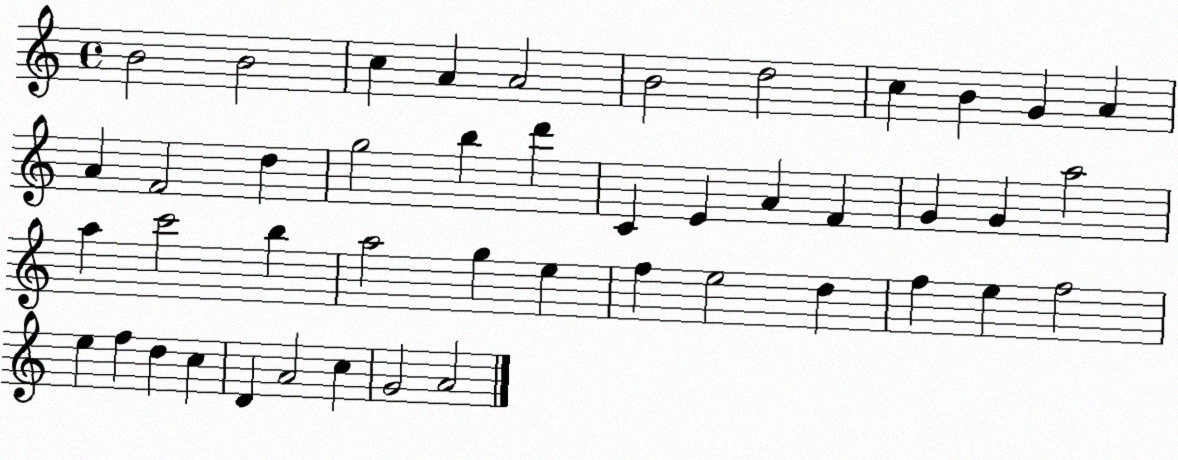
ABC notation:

X:1
T:
M:C
L:1/8
K:C
B4 B4 | c2 A2 A4 | B4 d4 | c2 B2 G2 A2 |
A2 F4 d2 | g4 b2 d'2 | C2 E2 A2 F2 | G2 G2 a4 |
a2 c'4 b2 | a4 g2 e2 | f2 e4 d2 | f2 e2 f4 |
e2 f2 d2 c2 | D2 A4 c2 | G4 A4 |]